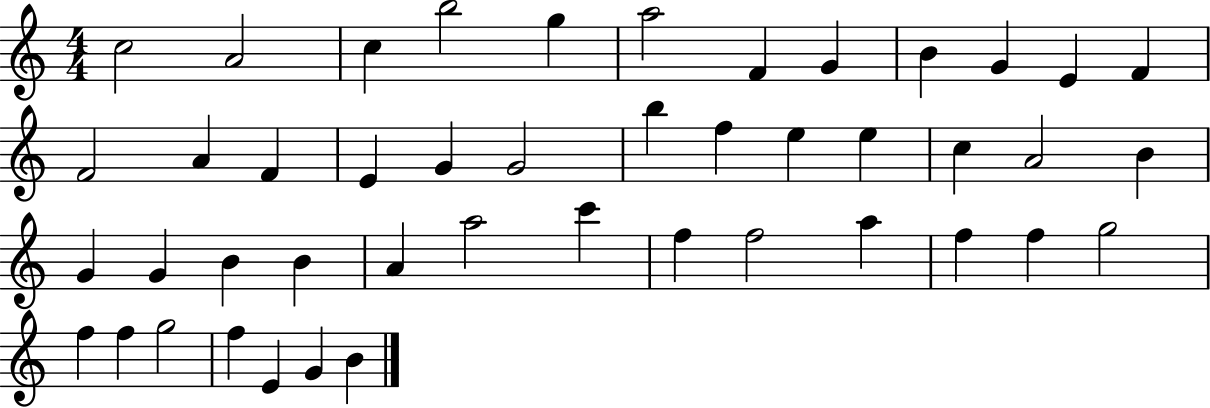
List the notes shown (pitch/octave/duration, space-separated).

C5/h A4/h C5/q B5/h G5/q A5/h F4/q G4/q B4/q G4/q E4/q F4/q F4/h A4/q F4/q E4/q G4/q G4/h B5/q F5/q E5/q E5/q C5/q A4/h B4/q G4/q G4/q B4/q B4/q A4/q A5/h C6/q F5/q F5/h A5/q F5/q F5/q G5/h F5/q F5/q G5/h F5/q E4/q G4/q B4/q